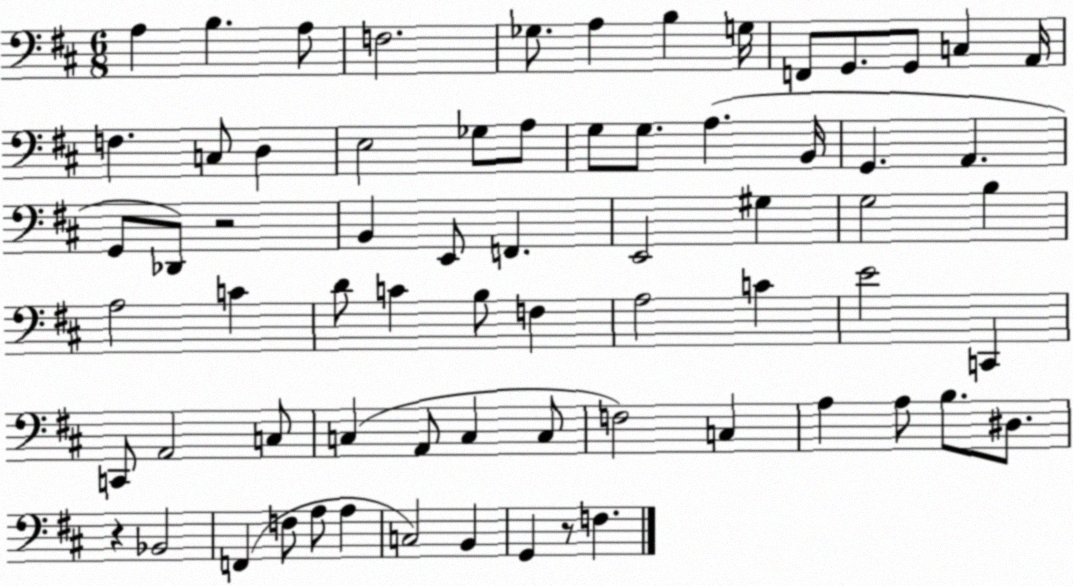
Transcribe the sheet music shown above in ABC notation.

X:1
T:
M:6/8
L:1/8
K:D clef=bass
A,2 B,3 A, | =F,6 | _G,3/2 A,2 B,2 =G,/2 | =F,, G,,3/2 G,, =C,2 A,,/2 |
=F,3 =C, D,2 | E,4 _G, A, | G, G,3/2 (A,3 B,,/2 | G,,3 A,,3 |
G,, _D,,) z4 | B,,2 E,, =F,,3 | E,,4 ^G,2 | G,4 B,2 |
A,4 =C2 | D =C2 B, =F,2 | A,4 =C2 | E4 =C,,2 |
=C,, A,,4 =C, | (=C,2 A,, =C,2 =C, | =F,4) =C,2 | A,2 A, B,3/2 ^D,3/2 |
z2 _B,,4 | (=F,,2 =F, A, A,2 | =C,4) B,,2 | G,,2 z =F,3 |]